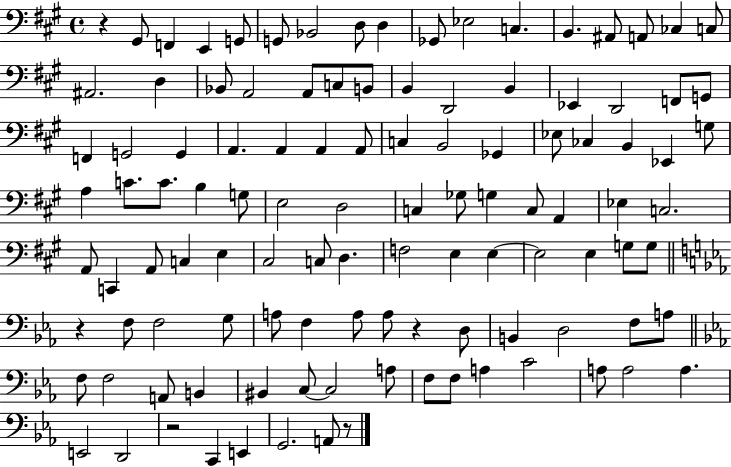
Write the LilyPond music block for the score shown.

{
  \clef bass
  \time 4/4
  \defaultTimeSignature
  \key a \major
  r4 gis,8 f,4 e,4 g,8 | g,8 bes,2 d8 d4 | ges,8 ees2 c4. | b,4. ais,8 a,8 ces4 c8 | \break ais,2. d4 | bes,8 a,2 a,8 c8 b,8 | b,4 d,2 b,4 | ees,4 d,2 f,8 g,8 | \break f,4 g,2 g,4 | a,4. a,4 a,4 a,8 | c4 b,2 ges,4 | ees8 ces4 b,4 ees,4 g8 | \break a4 c'8. c'8. b4 g8 | e2 d2 | c4 ges8 g4 c8 a,4 | ees4 c2. | \break a,8 c,4 a,8 c4 e4 | cis2 c8 d4. | f2 e4 e4~ | e2 e4 g8 g8 | \break \bar "||" \break \key c \minor r4 f8 f2 g8 | a8 f4 a8 a8 r4 d8 | b,4 d2 f8 a8 | \bar "||" \break \key ees \major f8 f2 a,8 b,4 | bis,4 c8~ c2 a8 | f8 f8 a4 c'2 | a8 a2 a4. | \break e,2 d,2 | r2 c,4 e,4 | g,2. a,8 r8 | \bar "|."
}